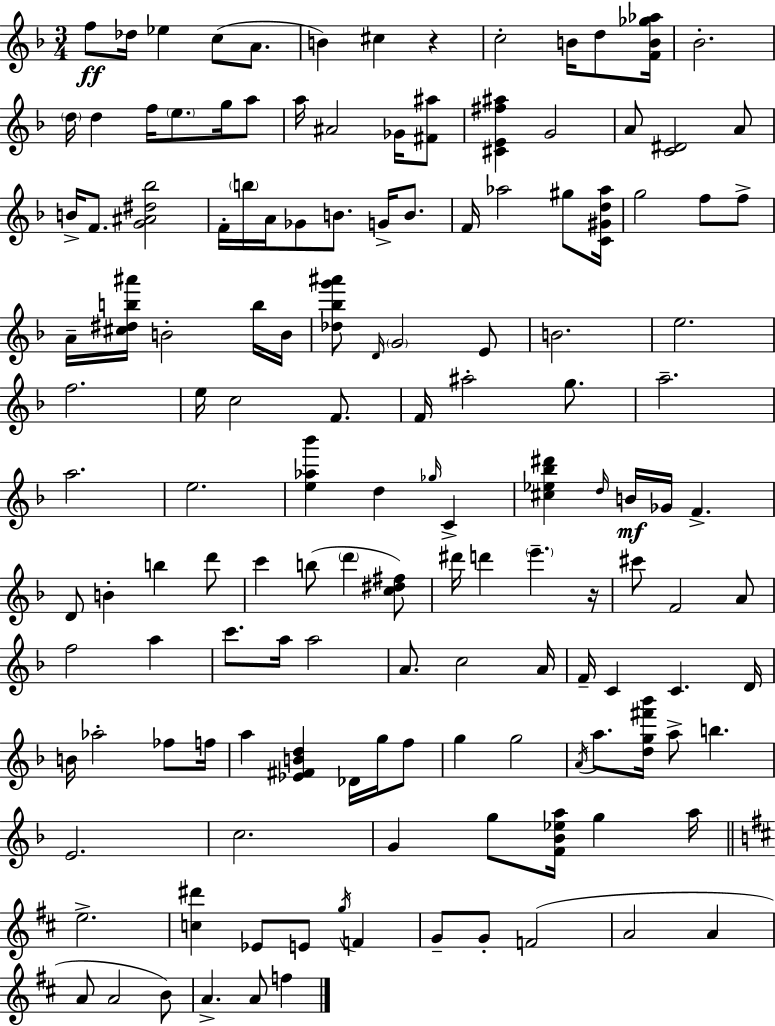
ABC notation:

X:1
T:
M:3/4
L:1/8
K:F
!ff!f _d/2 _e2 (c A3/2 | =B2) ^c2 z2 | .c4 =B/2 d [F=B_g_a]/2 | .B6 |
d/2 d2 f/2 e3/2 g/2 a | a/2 ^A4 _G/2 [^F^a] | [^CE^f^a]2 G4 | A [C^D]4 A |
!accent!=B/2 F3/2 [G^A^d_b]4 | .F/2 =b/2 A/2 _G =B3/2 !accent!=G/2 =B3/2 | F/2 _a4 ^g [C^Gd_a]/2 | g4 f !accent!f |
!tenuto!A/2 [^c^d=b^a']/2 .=B4 =b/2 =B/2 | [_dbg'^a'] {=D/2} G4 E | =B6 | e6 |
f6 | e/2 c4 F3/2 | F/2 .^a4 g3/2 | !tenuto!a6 |
a6 | e6 | [e_ab']2 d2 {_g/2} !accent!C2 | [^c_eb^d']2 {=d/2} !mf!=B/2 _G/2 !accent!F3 |
D .=B2 =b2 d' | c'2 (=b d'2 [c^d^f]) | ^d'/2 =d'2 !tenuto!e'3 z/2 | ^c' F4 A |
f4 a2 | c'3/2 a/2 a4 | A3/2 c4 A/2 | !tenuto!F/2 C2 C3 D/2 |
=B/2 ._a4 _f =f/2 | a2 [_E^F=Bd]2 _D/2 g/2 =f | g2 g4 | {/A/2} a3/2 [dg^f'b']/2 !accent!a =b3 |
E6 | c6 | G2 g [FB_ea]/2 g2 a/2 ||
K:D
!accent!e6 | [=c^d']2 _E =E {/g/2} =F2 | !tenuto!G .G (=F4 | A4 A2 |
A A4 B) | !accent!A3 A =f2 |]